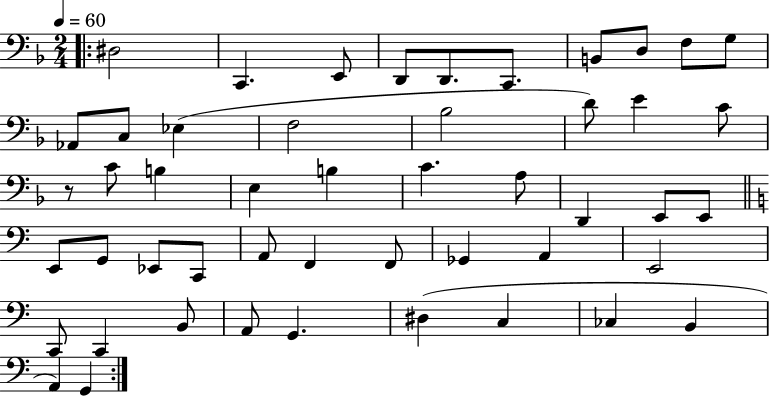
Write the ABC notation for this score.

X:1
T:
M:2/4
L:1/8
Q:1/4=60
K:F clef=bass
|: ^D,4 | C,,3 E,, | D,, D,,3/2 C,,3/2 | =B,, D, F, G, |
_A,, C, (_E,2 | F,4 | B,4 | D) E2 C |
z C =B,2 | E,2 =B,2 | C3 A, | D,,2 E,, E,, ||
K:Am clef=bass
E,, G,, _E,, C,, | A,, F,,2 F,, | _G,,2 A,,2 | E,,4 |
C,, C,,2 B,, | A,, G,,3 | (^D,2 C,2 | _C,2 B,,2 |
A,,2) G,,2 :|